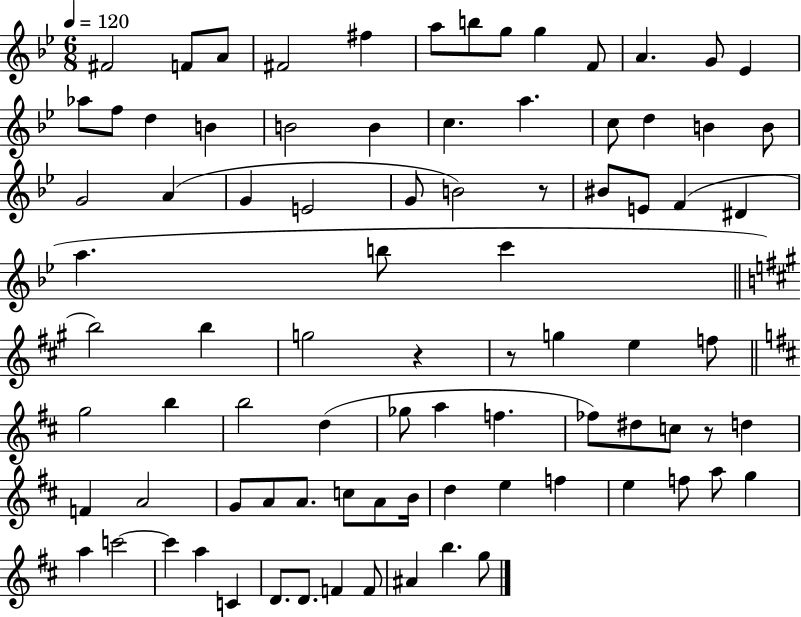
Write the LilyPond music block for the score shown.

{
  \clef treble
  \numericTimeSignature
  \time 6/8
  \key bes \major
  \tempo 4 = 120
  fis'2 f'8 a'8 | fis'2 fis''4 | a''8 b''8 g''8 g''4 f'8 | a'4. g'8 ees'4 | \break aes''8 f''8 d''4 b'4 | b'2 b'4 | c''4. a''4. | c''8 d''4 b'4 b'8 | \break g'2 a'4( | g'4 e'2 | g'8 b'2) r8 | bis'8 e'8 f'4( dis'4 | \break a''4. b''8 c'''4 | \bar "||" \break \key a \major b''2) b''4 | g''2 r4 | r8 g''4 e''4 f''8 | \bar "||" \break \key d \major g''2 b''4 | b''2 d''4( | ges''8 a''4 f''4. | fes''8) dis''8 c''8 r8 d''4 | \break f'4 a'2 | g'8 a'8 a'8. c''8 a'8 b'16 | d''4 e''4 f''4 | e''4 f''8 a''8 g''4 | \break a''4 c'''2~ | c'''4 a''4 c'4 | d'8. d'8. f'4 f'8 | ais'4 b''4. g''8 | \break \bar "|."
}